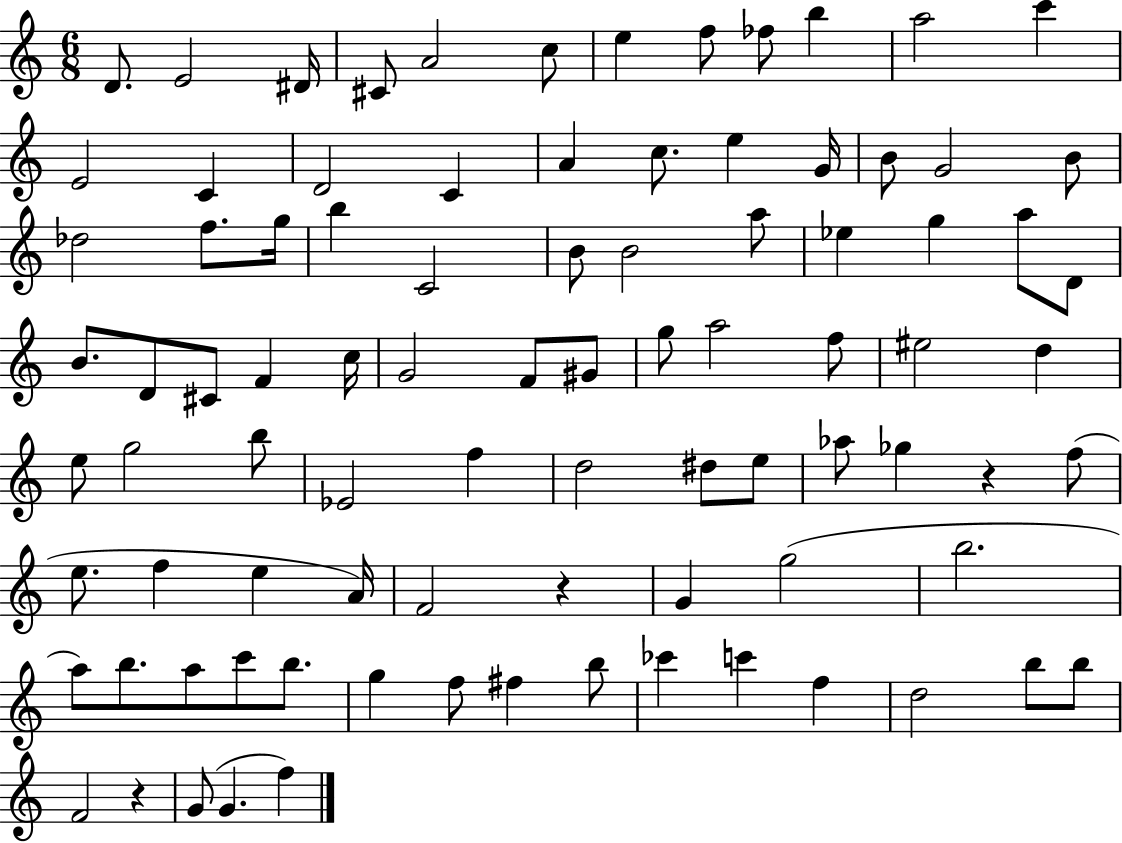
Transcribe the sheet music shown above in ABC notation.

X:1
T:
M:6/8
L:1/8
K:C
D3/2 E4 ^D/2 | ^C A4 =c | e2 f _f b2 | a4 c'2 |
E4 C2 | D4 C2 | A2 c3/2 e2 G/2 | B G4 B |
_d4 f3/2 g/2 | b2 C4 | B B4 a | _e2 g2 a D |
B3/2 D ^C F2 =c/2 | G4 F ^G | g a4 f | ^e4 d2 |
e g4 b | _E4 f2 | d4 ^d e | _a _g2 z2 (f |
e3/2 f2 e2 A/2) | F4 z2 | G2 (g4 | b6 |
a) b3/2 a c' b3/2 | g2 f ^f2 b | _c'2 =c'2 f2 | d4 b b |
F4 z2 | (G G3 f2) |]